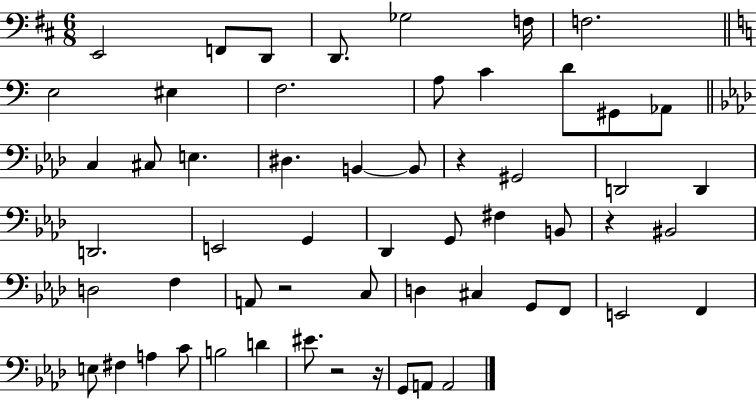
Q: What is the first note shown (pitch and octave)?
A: E2